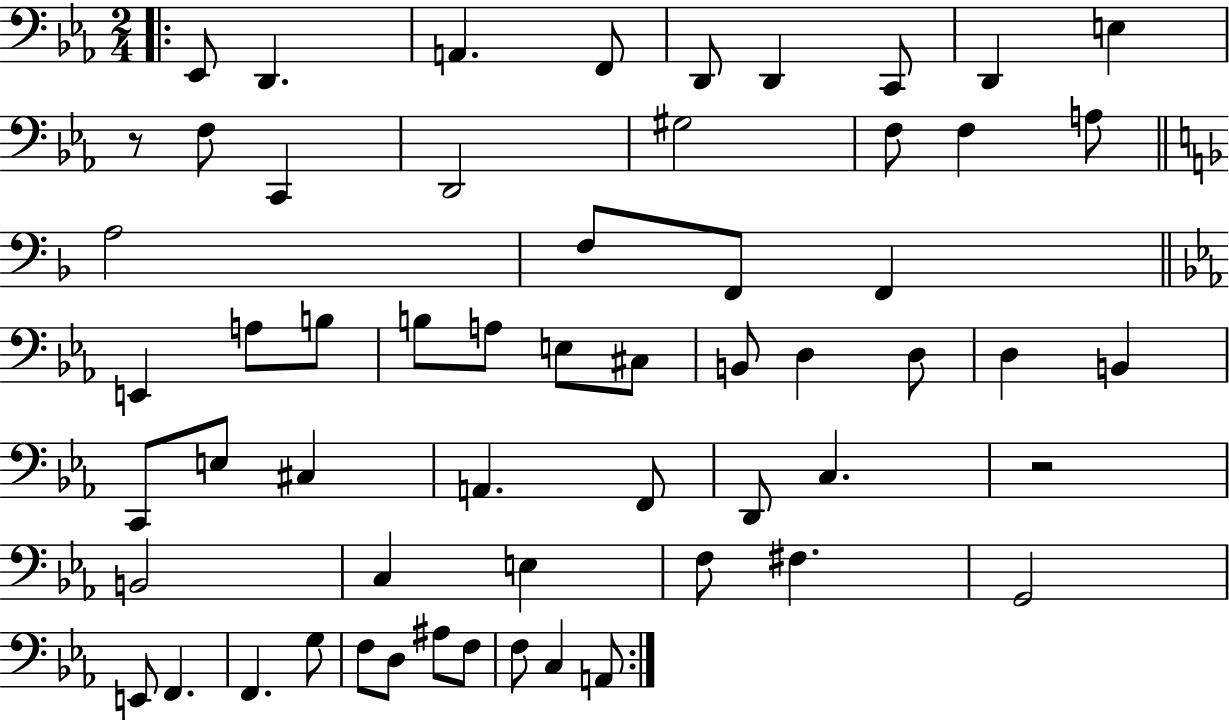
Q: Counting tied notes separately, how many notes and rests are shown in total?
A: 58